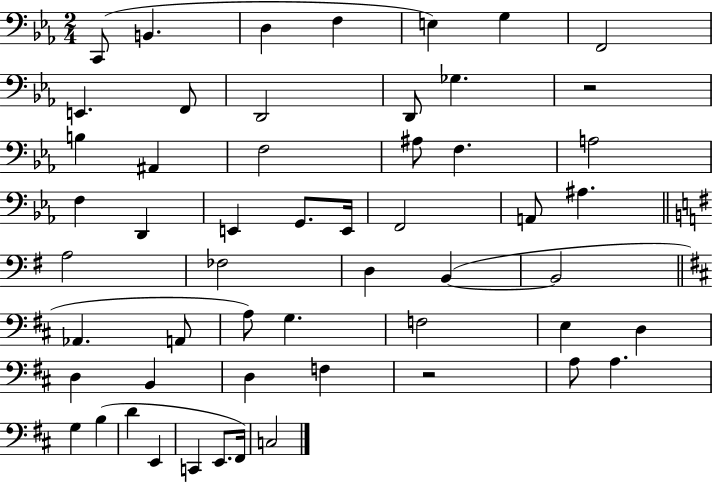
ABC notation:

X:1
T:
M:2/4
L:1/8
K:Eb clef=bass
(C,, =B,,3 | D,2 F,2 | =E,2) G,2 | F,,4 |
=E,,3 F,, | D,,4 | D,, _G,3 | z4 |
=B,2 ^A,,2 | F,4 | ^A, F,3 | =A,4 |
F,2 D,,2 | =E,,2 G,,3/2 =E,,/2 | F,,4 | =A,, ^A,3 ||
K:Em clef=bass
A,4 | _F,4 | D,2 (B,,2- | B,,4 ||
K:D clef=bass
_A,,3 =A,, | A,) G,3 | =F,4 | E,2 D,2 |
D,2 B,,2 | D,2 =F,2 | z4 | A, A,3 |
G,2 (B,2 | D2 E,,2 | =C,,2 E,,3/2 F,,/2) | =C,4 |]